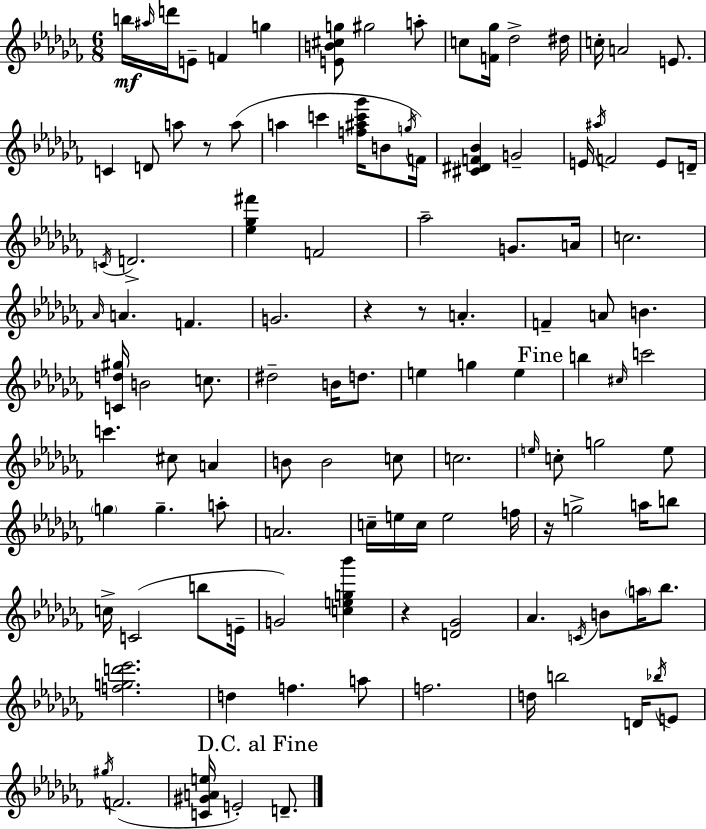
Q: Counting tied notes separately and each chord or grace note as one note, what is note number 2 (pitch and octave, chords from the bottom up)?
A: A#5